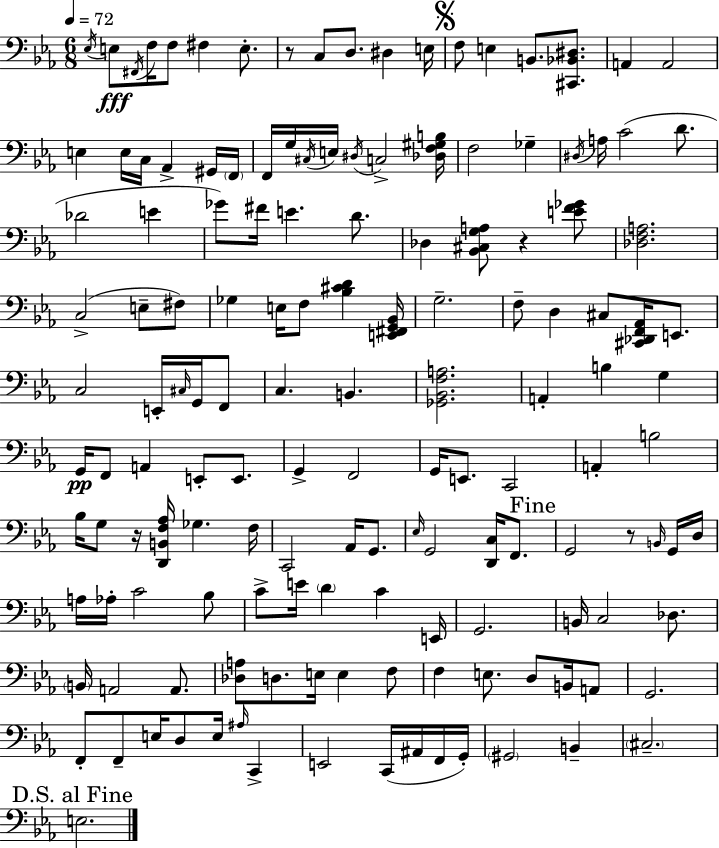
{
  \clef bass
  \numericTimeSignature
  \time 6/8
  \key c \minor
  \tempo 4 = 72
  \acciaccatura { ees16 }\fff e8 \acciaccatura { fis,16 } f16 f8 fis4 e8.-. | r8 c8 d8. dis4 e16 | \mark \markup { \musicglyph "scripts.segno" } f8 e4 b,8. <cis, bes, dis>8. | a,4 a,2 | \break e4 e16 c16 aes,4-> gis,16 \parenthesize f,16 | f,16 g16 \acciaccatura { cis16 } e16 \acciaccatura { dis16 } c2-> <des f gis b>16 | f2 ges4-- | \acciaccatura { dis16 } a16 c'2( d'8. | \break des'2 e'4 | ges'8) fis'16 e'4. d'8. | des4 <bes, cis g a>8 r4 <e' f' ges'>8 | <des f a>2. | \break c2->( e8-- fis8) | ges4 e16 f8 <bes cis' d'>4 <e, fis, g, bes,>16 | g2.-- | f8-- d4 cis8 <cis, des, f, aes,>16 e,8. | \break c2 e,16-. \grace { cis16 } g,16 f,8 | c4. b,4. | <ges, bes, f a>2. | a,4-. b4 g4 | \break g,16\pp f,8 a,4 e,8-. e,8. | g,4-> f,2 | g,16 e,8. c,2 | a,4-. b2 | \break bes16 g8 r16 <d, b, f aes>16 ges4. f16 | c,2 aes,16 g,8. | \grace { ees16 } g,2 <d, c>16 f,8. | \once \override Score.RehearsalMark.break-visibility = #begin-of-line-invisible \once \override Score.RehearsalMark.self-alignment-X = #RIGHT \mark "Fine" g,2 r8 \grace { b,16 } g,16 d16 | \break a16 aes16-. c'2 bes8 | c'8-> e'16 \parenthesize d'4 c'4 e,16 | g,2. | b,16 c2 des8. | \break \parenthesize b,16 a,2 a,8. | <des a>8 d8. e16 e4 f8 | f4 e8. d8 b,16 a,8 | g,2. | \break f,8-. f,8-- e16 d8 e16 \grace { ais16 } c,4-> | e,2 c,16( ais,16 f,16 g,16-.) | \parenthesize gis,2 b,4-- | \parenthesize cis2.-- | \break e2. | \once \override Score.RehearsalMark.break-visibility = #begin-of-line-invisible \once \override Score.RehearsalMark.self-alignment-X = #RIGHT \mark "D.S. al Fine" \bar "|."
}